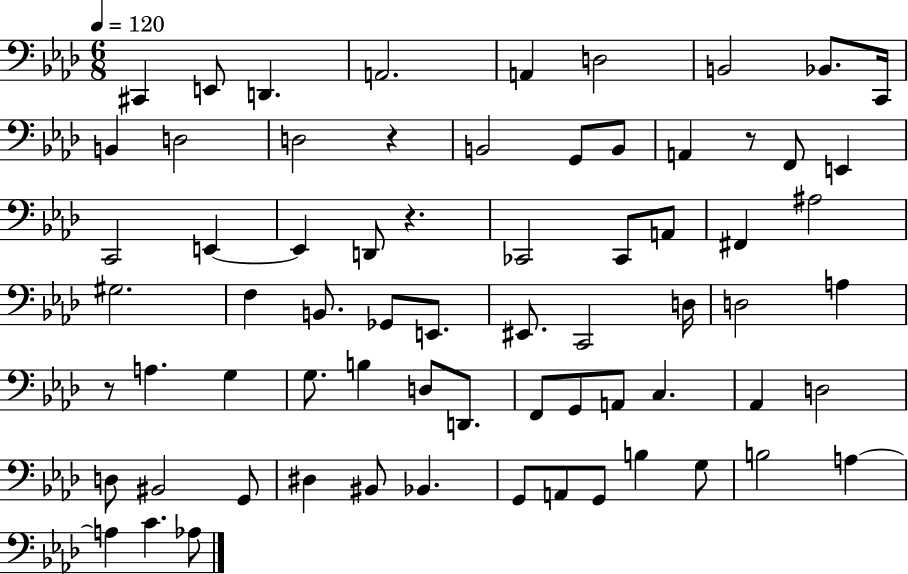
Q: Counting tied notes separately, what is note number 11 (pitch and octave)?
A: D3